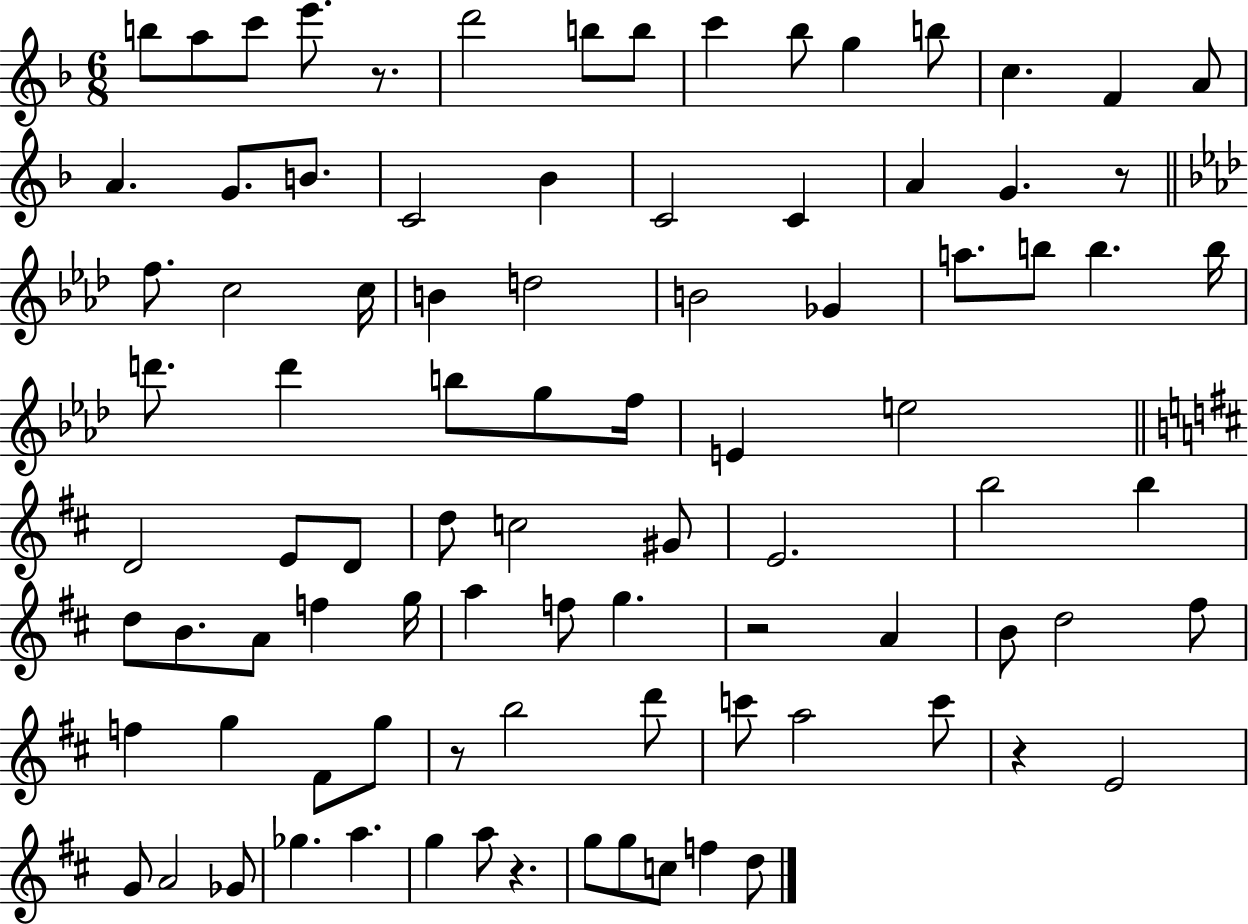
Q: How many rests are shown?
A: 6